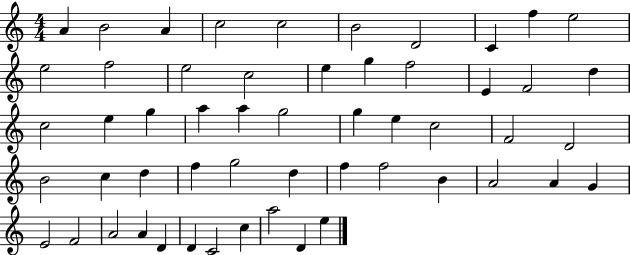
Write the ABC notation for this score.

X:1
T:
M:4/4
L:1/8
K:C
A2 B4 A2 | c4 c4 | B4 D4 | C2 f2 e4 |
e4 f4 | e4 c4 | e2 g2 f4 | E2 F4 d2 |
c4 e2 g2 | a2 a2 g4 | g2 e2 c4 | F4 D4 |
B4 c2 d2 | f2 g4 d2 | f2 f4 B2 | A4 A2 G2 |
E4 F4 | A4 A2 D2 | D2 C4 c2 | a4 D2 e2 |]